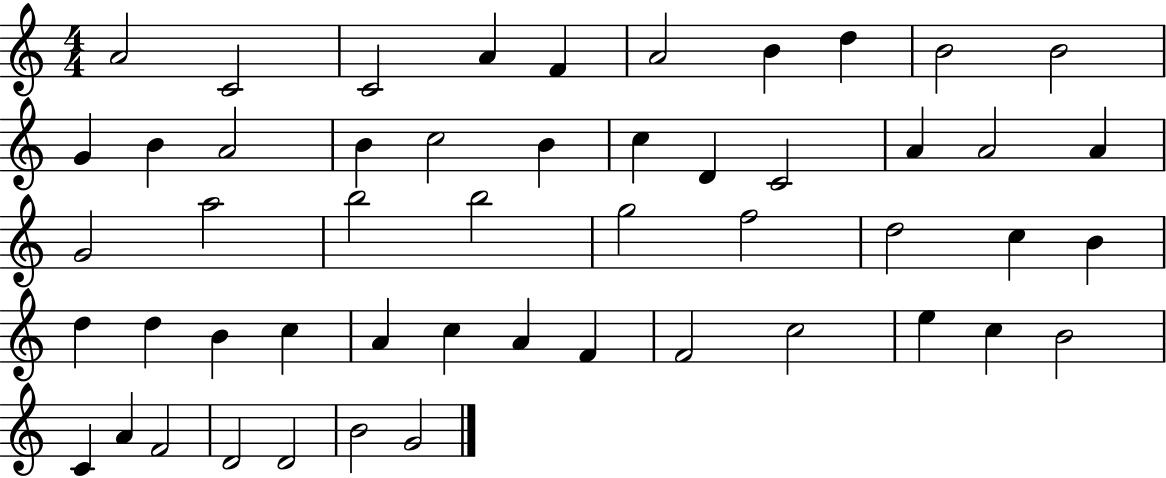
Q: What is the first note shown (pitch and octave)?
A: A4